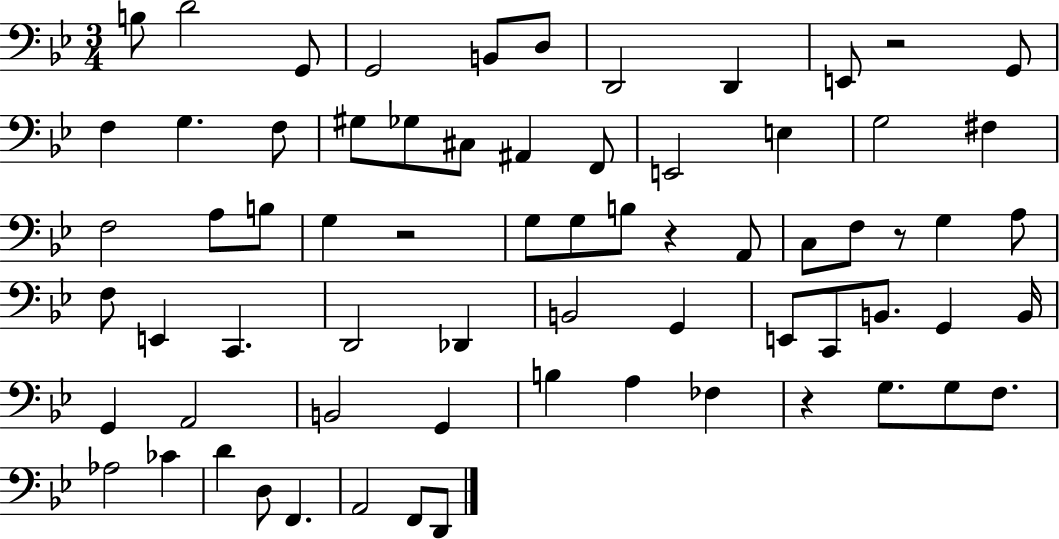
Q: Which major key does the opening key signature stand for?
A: Bb major